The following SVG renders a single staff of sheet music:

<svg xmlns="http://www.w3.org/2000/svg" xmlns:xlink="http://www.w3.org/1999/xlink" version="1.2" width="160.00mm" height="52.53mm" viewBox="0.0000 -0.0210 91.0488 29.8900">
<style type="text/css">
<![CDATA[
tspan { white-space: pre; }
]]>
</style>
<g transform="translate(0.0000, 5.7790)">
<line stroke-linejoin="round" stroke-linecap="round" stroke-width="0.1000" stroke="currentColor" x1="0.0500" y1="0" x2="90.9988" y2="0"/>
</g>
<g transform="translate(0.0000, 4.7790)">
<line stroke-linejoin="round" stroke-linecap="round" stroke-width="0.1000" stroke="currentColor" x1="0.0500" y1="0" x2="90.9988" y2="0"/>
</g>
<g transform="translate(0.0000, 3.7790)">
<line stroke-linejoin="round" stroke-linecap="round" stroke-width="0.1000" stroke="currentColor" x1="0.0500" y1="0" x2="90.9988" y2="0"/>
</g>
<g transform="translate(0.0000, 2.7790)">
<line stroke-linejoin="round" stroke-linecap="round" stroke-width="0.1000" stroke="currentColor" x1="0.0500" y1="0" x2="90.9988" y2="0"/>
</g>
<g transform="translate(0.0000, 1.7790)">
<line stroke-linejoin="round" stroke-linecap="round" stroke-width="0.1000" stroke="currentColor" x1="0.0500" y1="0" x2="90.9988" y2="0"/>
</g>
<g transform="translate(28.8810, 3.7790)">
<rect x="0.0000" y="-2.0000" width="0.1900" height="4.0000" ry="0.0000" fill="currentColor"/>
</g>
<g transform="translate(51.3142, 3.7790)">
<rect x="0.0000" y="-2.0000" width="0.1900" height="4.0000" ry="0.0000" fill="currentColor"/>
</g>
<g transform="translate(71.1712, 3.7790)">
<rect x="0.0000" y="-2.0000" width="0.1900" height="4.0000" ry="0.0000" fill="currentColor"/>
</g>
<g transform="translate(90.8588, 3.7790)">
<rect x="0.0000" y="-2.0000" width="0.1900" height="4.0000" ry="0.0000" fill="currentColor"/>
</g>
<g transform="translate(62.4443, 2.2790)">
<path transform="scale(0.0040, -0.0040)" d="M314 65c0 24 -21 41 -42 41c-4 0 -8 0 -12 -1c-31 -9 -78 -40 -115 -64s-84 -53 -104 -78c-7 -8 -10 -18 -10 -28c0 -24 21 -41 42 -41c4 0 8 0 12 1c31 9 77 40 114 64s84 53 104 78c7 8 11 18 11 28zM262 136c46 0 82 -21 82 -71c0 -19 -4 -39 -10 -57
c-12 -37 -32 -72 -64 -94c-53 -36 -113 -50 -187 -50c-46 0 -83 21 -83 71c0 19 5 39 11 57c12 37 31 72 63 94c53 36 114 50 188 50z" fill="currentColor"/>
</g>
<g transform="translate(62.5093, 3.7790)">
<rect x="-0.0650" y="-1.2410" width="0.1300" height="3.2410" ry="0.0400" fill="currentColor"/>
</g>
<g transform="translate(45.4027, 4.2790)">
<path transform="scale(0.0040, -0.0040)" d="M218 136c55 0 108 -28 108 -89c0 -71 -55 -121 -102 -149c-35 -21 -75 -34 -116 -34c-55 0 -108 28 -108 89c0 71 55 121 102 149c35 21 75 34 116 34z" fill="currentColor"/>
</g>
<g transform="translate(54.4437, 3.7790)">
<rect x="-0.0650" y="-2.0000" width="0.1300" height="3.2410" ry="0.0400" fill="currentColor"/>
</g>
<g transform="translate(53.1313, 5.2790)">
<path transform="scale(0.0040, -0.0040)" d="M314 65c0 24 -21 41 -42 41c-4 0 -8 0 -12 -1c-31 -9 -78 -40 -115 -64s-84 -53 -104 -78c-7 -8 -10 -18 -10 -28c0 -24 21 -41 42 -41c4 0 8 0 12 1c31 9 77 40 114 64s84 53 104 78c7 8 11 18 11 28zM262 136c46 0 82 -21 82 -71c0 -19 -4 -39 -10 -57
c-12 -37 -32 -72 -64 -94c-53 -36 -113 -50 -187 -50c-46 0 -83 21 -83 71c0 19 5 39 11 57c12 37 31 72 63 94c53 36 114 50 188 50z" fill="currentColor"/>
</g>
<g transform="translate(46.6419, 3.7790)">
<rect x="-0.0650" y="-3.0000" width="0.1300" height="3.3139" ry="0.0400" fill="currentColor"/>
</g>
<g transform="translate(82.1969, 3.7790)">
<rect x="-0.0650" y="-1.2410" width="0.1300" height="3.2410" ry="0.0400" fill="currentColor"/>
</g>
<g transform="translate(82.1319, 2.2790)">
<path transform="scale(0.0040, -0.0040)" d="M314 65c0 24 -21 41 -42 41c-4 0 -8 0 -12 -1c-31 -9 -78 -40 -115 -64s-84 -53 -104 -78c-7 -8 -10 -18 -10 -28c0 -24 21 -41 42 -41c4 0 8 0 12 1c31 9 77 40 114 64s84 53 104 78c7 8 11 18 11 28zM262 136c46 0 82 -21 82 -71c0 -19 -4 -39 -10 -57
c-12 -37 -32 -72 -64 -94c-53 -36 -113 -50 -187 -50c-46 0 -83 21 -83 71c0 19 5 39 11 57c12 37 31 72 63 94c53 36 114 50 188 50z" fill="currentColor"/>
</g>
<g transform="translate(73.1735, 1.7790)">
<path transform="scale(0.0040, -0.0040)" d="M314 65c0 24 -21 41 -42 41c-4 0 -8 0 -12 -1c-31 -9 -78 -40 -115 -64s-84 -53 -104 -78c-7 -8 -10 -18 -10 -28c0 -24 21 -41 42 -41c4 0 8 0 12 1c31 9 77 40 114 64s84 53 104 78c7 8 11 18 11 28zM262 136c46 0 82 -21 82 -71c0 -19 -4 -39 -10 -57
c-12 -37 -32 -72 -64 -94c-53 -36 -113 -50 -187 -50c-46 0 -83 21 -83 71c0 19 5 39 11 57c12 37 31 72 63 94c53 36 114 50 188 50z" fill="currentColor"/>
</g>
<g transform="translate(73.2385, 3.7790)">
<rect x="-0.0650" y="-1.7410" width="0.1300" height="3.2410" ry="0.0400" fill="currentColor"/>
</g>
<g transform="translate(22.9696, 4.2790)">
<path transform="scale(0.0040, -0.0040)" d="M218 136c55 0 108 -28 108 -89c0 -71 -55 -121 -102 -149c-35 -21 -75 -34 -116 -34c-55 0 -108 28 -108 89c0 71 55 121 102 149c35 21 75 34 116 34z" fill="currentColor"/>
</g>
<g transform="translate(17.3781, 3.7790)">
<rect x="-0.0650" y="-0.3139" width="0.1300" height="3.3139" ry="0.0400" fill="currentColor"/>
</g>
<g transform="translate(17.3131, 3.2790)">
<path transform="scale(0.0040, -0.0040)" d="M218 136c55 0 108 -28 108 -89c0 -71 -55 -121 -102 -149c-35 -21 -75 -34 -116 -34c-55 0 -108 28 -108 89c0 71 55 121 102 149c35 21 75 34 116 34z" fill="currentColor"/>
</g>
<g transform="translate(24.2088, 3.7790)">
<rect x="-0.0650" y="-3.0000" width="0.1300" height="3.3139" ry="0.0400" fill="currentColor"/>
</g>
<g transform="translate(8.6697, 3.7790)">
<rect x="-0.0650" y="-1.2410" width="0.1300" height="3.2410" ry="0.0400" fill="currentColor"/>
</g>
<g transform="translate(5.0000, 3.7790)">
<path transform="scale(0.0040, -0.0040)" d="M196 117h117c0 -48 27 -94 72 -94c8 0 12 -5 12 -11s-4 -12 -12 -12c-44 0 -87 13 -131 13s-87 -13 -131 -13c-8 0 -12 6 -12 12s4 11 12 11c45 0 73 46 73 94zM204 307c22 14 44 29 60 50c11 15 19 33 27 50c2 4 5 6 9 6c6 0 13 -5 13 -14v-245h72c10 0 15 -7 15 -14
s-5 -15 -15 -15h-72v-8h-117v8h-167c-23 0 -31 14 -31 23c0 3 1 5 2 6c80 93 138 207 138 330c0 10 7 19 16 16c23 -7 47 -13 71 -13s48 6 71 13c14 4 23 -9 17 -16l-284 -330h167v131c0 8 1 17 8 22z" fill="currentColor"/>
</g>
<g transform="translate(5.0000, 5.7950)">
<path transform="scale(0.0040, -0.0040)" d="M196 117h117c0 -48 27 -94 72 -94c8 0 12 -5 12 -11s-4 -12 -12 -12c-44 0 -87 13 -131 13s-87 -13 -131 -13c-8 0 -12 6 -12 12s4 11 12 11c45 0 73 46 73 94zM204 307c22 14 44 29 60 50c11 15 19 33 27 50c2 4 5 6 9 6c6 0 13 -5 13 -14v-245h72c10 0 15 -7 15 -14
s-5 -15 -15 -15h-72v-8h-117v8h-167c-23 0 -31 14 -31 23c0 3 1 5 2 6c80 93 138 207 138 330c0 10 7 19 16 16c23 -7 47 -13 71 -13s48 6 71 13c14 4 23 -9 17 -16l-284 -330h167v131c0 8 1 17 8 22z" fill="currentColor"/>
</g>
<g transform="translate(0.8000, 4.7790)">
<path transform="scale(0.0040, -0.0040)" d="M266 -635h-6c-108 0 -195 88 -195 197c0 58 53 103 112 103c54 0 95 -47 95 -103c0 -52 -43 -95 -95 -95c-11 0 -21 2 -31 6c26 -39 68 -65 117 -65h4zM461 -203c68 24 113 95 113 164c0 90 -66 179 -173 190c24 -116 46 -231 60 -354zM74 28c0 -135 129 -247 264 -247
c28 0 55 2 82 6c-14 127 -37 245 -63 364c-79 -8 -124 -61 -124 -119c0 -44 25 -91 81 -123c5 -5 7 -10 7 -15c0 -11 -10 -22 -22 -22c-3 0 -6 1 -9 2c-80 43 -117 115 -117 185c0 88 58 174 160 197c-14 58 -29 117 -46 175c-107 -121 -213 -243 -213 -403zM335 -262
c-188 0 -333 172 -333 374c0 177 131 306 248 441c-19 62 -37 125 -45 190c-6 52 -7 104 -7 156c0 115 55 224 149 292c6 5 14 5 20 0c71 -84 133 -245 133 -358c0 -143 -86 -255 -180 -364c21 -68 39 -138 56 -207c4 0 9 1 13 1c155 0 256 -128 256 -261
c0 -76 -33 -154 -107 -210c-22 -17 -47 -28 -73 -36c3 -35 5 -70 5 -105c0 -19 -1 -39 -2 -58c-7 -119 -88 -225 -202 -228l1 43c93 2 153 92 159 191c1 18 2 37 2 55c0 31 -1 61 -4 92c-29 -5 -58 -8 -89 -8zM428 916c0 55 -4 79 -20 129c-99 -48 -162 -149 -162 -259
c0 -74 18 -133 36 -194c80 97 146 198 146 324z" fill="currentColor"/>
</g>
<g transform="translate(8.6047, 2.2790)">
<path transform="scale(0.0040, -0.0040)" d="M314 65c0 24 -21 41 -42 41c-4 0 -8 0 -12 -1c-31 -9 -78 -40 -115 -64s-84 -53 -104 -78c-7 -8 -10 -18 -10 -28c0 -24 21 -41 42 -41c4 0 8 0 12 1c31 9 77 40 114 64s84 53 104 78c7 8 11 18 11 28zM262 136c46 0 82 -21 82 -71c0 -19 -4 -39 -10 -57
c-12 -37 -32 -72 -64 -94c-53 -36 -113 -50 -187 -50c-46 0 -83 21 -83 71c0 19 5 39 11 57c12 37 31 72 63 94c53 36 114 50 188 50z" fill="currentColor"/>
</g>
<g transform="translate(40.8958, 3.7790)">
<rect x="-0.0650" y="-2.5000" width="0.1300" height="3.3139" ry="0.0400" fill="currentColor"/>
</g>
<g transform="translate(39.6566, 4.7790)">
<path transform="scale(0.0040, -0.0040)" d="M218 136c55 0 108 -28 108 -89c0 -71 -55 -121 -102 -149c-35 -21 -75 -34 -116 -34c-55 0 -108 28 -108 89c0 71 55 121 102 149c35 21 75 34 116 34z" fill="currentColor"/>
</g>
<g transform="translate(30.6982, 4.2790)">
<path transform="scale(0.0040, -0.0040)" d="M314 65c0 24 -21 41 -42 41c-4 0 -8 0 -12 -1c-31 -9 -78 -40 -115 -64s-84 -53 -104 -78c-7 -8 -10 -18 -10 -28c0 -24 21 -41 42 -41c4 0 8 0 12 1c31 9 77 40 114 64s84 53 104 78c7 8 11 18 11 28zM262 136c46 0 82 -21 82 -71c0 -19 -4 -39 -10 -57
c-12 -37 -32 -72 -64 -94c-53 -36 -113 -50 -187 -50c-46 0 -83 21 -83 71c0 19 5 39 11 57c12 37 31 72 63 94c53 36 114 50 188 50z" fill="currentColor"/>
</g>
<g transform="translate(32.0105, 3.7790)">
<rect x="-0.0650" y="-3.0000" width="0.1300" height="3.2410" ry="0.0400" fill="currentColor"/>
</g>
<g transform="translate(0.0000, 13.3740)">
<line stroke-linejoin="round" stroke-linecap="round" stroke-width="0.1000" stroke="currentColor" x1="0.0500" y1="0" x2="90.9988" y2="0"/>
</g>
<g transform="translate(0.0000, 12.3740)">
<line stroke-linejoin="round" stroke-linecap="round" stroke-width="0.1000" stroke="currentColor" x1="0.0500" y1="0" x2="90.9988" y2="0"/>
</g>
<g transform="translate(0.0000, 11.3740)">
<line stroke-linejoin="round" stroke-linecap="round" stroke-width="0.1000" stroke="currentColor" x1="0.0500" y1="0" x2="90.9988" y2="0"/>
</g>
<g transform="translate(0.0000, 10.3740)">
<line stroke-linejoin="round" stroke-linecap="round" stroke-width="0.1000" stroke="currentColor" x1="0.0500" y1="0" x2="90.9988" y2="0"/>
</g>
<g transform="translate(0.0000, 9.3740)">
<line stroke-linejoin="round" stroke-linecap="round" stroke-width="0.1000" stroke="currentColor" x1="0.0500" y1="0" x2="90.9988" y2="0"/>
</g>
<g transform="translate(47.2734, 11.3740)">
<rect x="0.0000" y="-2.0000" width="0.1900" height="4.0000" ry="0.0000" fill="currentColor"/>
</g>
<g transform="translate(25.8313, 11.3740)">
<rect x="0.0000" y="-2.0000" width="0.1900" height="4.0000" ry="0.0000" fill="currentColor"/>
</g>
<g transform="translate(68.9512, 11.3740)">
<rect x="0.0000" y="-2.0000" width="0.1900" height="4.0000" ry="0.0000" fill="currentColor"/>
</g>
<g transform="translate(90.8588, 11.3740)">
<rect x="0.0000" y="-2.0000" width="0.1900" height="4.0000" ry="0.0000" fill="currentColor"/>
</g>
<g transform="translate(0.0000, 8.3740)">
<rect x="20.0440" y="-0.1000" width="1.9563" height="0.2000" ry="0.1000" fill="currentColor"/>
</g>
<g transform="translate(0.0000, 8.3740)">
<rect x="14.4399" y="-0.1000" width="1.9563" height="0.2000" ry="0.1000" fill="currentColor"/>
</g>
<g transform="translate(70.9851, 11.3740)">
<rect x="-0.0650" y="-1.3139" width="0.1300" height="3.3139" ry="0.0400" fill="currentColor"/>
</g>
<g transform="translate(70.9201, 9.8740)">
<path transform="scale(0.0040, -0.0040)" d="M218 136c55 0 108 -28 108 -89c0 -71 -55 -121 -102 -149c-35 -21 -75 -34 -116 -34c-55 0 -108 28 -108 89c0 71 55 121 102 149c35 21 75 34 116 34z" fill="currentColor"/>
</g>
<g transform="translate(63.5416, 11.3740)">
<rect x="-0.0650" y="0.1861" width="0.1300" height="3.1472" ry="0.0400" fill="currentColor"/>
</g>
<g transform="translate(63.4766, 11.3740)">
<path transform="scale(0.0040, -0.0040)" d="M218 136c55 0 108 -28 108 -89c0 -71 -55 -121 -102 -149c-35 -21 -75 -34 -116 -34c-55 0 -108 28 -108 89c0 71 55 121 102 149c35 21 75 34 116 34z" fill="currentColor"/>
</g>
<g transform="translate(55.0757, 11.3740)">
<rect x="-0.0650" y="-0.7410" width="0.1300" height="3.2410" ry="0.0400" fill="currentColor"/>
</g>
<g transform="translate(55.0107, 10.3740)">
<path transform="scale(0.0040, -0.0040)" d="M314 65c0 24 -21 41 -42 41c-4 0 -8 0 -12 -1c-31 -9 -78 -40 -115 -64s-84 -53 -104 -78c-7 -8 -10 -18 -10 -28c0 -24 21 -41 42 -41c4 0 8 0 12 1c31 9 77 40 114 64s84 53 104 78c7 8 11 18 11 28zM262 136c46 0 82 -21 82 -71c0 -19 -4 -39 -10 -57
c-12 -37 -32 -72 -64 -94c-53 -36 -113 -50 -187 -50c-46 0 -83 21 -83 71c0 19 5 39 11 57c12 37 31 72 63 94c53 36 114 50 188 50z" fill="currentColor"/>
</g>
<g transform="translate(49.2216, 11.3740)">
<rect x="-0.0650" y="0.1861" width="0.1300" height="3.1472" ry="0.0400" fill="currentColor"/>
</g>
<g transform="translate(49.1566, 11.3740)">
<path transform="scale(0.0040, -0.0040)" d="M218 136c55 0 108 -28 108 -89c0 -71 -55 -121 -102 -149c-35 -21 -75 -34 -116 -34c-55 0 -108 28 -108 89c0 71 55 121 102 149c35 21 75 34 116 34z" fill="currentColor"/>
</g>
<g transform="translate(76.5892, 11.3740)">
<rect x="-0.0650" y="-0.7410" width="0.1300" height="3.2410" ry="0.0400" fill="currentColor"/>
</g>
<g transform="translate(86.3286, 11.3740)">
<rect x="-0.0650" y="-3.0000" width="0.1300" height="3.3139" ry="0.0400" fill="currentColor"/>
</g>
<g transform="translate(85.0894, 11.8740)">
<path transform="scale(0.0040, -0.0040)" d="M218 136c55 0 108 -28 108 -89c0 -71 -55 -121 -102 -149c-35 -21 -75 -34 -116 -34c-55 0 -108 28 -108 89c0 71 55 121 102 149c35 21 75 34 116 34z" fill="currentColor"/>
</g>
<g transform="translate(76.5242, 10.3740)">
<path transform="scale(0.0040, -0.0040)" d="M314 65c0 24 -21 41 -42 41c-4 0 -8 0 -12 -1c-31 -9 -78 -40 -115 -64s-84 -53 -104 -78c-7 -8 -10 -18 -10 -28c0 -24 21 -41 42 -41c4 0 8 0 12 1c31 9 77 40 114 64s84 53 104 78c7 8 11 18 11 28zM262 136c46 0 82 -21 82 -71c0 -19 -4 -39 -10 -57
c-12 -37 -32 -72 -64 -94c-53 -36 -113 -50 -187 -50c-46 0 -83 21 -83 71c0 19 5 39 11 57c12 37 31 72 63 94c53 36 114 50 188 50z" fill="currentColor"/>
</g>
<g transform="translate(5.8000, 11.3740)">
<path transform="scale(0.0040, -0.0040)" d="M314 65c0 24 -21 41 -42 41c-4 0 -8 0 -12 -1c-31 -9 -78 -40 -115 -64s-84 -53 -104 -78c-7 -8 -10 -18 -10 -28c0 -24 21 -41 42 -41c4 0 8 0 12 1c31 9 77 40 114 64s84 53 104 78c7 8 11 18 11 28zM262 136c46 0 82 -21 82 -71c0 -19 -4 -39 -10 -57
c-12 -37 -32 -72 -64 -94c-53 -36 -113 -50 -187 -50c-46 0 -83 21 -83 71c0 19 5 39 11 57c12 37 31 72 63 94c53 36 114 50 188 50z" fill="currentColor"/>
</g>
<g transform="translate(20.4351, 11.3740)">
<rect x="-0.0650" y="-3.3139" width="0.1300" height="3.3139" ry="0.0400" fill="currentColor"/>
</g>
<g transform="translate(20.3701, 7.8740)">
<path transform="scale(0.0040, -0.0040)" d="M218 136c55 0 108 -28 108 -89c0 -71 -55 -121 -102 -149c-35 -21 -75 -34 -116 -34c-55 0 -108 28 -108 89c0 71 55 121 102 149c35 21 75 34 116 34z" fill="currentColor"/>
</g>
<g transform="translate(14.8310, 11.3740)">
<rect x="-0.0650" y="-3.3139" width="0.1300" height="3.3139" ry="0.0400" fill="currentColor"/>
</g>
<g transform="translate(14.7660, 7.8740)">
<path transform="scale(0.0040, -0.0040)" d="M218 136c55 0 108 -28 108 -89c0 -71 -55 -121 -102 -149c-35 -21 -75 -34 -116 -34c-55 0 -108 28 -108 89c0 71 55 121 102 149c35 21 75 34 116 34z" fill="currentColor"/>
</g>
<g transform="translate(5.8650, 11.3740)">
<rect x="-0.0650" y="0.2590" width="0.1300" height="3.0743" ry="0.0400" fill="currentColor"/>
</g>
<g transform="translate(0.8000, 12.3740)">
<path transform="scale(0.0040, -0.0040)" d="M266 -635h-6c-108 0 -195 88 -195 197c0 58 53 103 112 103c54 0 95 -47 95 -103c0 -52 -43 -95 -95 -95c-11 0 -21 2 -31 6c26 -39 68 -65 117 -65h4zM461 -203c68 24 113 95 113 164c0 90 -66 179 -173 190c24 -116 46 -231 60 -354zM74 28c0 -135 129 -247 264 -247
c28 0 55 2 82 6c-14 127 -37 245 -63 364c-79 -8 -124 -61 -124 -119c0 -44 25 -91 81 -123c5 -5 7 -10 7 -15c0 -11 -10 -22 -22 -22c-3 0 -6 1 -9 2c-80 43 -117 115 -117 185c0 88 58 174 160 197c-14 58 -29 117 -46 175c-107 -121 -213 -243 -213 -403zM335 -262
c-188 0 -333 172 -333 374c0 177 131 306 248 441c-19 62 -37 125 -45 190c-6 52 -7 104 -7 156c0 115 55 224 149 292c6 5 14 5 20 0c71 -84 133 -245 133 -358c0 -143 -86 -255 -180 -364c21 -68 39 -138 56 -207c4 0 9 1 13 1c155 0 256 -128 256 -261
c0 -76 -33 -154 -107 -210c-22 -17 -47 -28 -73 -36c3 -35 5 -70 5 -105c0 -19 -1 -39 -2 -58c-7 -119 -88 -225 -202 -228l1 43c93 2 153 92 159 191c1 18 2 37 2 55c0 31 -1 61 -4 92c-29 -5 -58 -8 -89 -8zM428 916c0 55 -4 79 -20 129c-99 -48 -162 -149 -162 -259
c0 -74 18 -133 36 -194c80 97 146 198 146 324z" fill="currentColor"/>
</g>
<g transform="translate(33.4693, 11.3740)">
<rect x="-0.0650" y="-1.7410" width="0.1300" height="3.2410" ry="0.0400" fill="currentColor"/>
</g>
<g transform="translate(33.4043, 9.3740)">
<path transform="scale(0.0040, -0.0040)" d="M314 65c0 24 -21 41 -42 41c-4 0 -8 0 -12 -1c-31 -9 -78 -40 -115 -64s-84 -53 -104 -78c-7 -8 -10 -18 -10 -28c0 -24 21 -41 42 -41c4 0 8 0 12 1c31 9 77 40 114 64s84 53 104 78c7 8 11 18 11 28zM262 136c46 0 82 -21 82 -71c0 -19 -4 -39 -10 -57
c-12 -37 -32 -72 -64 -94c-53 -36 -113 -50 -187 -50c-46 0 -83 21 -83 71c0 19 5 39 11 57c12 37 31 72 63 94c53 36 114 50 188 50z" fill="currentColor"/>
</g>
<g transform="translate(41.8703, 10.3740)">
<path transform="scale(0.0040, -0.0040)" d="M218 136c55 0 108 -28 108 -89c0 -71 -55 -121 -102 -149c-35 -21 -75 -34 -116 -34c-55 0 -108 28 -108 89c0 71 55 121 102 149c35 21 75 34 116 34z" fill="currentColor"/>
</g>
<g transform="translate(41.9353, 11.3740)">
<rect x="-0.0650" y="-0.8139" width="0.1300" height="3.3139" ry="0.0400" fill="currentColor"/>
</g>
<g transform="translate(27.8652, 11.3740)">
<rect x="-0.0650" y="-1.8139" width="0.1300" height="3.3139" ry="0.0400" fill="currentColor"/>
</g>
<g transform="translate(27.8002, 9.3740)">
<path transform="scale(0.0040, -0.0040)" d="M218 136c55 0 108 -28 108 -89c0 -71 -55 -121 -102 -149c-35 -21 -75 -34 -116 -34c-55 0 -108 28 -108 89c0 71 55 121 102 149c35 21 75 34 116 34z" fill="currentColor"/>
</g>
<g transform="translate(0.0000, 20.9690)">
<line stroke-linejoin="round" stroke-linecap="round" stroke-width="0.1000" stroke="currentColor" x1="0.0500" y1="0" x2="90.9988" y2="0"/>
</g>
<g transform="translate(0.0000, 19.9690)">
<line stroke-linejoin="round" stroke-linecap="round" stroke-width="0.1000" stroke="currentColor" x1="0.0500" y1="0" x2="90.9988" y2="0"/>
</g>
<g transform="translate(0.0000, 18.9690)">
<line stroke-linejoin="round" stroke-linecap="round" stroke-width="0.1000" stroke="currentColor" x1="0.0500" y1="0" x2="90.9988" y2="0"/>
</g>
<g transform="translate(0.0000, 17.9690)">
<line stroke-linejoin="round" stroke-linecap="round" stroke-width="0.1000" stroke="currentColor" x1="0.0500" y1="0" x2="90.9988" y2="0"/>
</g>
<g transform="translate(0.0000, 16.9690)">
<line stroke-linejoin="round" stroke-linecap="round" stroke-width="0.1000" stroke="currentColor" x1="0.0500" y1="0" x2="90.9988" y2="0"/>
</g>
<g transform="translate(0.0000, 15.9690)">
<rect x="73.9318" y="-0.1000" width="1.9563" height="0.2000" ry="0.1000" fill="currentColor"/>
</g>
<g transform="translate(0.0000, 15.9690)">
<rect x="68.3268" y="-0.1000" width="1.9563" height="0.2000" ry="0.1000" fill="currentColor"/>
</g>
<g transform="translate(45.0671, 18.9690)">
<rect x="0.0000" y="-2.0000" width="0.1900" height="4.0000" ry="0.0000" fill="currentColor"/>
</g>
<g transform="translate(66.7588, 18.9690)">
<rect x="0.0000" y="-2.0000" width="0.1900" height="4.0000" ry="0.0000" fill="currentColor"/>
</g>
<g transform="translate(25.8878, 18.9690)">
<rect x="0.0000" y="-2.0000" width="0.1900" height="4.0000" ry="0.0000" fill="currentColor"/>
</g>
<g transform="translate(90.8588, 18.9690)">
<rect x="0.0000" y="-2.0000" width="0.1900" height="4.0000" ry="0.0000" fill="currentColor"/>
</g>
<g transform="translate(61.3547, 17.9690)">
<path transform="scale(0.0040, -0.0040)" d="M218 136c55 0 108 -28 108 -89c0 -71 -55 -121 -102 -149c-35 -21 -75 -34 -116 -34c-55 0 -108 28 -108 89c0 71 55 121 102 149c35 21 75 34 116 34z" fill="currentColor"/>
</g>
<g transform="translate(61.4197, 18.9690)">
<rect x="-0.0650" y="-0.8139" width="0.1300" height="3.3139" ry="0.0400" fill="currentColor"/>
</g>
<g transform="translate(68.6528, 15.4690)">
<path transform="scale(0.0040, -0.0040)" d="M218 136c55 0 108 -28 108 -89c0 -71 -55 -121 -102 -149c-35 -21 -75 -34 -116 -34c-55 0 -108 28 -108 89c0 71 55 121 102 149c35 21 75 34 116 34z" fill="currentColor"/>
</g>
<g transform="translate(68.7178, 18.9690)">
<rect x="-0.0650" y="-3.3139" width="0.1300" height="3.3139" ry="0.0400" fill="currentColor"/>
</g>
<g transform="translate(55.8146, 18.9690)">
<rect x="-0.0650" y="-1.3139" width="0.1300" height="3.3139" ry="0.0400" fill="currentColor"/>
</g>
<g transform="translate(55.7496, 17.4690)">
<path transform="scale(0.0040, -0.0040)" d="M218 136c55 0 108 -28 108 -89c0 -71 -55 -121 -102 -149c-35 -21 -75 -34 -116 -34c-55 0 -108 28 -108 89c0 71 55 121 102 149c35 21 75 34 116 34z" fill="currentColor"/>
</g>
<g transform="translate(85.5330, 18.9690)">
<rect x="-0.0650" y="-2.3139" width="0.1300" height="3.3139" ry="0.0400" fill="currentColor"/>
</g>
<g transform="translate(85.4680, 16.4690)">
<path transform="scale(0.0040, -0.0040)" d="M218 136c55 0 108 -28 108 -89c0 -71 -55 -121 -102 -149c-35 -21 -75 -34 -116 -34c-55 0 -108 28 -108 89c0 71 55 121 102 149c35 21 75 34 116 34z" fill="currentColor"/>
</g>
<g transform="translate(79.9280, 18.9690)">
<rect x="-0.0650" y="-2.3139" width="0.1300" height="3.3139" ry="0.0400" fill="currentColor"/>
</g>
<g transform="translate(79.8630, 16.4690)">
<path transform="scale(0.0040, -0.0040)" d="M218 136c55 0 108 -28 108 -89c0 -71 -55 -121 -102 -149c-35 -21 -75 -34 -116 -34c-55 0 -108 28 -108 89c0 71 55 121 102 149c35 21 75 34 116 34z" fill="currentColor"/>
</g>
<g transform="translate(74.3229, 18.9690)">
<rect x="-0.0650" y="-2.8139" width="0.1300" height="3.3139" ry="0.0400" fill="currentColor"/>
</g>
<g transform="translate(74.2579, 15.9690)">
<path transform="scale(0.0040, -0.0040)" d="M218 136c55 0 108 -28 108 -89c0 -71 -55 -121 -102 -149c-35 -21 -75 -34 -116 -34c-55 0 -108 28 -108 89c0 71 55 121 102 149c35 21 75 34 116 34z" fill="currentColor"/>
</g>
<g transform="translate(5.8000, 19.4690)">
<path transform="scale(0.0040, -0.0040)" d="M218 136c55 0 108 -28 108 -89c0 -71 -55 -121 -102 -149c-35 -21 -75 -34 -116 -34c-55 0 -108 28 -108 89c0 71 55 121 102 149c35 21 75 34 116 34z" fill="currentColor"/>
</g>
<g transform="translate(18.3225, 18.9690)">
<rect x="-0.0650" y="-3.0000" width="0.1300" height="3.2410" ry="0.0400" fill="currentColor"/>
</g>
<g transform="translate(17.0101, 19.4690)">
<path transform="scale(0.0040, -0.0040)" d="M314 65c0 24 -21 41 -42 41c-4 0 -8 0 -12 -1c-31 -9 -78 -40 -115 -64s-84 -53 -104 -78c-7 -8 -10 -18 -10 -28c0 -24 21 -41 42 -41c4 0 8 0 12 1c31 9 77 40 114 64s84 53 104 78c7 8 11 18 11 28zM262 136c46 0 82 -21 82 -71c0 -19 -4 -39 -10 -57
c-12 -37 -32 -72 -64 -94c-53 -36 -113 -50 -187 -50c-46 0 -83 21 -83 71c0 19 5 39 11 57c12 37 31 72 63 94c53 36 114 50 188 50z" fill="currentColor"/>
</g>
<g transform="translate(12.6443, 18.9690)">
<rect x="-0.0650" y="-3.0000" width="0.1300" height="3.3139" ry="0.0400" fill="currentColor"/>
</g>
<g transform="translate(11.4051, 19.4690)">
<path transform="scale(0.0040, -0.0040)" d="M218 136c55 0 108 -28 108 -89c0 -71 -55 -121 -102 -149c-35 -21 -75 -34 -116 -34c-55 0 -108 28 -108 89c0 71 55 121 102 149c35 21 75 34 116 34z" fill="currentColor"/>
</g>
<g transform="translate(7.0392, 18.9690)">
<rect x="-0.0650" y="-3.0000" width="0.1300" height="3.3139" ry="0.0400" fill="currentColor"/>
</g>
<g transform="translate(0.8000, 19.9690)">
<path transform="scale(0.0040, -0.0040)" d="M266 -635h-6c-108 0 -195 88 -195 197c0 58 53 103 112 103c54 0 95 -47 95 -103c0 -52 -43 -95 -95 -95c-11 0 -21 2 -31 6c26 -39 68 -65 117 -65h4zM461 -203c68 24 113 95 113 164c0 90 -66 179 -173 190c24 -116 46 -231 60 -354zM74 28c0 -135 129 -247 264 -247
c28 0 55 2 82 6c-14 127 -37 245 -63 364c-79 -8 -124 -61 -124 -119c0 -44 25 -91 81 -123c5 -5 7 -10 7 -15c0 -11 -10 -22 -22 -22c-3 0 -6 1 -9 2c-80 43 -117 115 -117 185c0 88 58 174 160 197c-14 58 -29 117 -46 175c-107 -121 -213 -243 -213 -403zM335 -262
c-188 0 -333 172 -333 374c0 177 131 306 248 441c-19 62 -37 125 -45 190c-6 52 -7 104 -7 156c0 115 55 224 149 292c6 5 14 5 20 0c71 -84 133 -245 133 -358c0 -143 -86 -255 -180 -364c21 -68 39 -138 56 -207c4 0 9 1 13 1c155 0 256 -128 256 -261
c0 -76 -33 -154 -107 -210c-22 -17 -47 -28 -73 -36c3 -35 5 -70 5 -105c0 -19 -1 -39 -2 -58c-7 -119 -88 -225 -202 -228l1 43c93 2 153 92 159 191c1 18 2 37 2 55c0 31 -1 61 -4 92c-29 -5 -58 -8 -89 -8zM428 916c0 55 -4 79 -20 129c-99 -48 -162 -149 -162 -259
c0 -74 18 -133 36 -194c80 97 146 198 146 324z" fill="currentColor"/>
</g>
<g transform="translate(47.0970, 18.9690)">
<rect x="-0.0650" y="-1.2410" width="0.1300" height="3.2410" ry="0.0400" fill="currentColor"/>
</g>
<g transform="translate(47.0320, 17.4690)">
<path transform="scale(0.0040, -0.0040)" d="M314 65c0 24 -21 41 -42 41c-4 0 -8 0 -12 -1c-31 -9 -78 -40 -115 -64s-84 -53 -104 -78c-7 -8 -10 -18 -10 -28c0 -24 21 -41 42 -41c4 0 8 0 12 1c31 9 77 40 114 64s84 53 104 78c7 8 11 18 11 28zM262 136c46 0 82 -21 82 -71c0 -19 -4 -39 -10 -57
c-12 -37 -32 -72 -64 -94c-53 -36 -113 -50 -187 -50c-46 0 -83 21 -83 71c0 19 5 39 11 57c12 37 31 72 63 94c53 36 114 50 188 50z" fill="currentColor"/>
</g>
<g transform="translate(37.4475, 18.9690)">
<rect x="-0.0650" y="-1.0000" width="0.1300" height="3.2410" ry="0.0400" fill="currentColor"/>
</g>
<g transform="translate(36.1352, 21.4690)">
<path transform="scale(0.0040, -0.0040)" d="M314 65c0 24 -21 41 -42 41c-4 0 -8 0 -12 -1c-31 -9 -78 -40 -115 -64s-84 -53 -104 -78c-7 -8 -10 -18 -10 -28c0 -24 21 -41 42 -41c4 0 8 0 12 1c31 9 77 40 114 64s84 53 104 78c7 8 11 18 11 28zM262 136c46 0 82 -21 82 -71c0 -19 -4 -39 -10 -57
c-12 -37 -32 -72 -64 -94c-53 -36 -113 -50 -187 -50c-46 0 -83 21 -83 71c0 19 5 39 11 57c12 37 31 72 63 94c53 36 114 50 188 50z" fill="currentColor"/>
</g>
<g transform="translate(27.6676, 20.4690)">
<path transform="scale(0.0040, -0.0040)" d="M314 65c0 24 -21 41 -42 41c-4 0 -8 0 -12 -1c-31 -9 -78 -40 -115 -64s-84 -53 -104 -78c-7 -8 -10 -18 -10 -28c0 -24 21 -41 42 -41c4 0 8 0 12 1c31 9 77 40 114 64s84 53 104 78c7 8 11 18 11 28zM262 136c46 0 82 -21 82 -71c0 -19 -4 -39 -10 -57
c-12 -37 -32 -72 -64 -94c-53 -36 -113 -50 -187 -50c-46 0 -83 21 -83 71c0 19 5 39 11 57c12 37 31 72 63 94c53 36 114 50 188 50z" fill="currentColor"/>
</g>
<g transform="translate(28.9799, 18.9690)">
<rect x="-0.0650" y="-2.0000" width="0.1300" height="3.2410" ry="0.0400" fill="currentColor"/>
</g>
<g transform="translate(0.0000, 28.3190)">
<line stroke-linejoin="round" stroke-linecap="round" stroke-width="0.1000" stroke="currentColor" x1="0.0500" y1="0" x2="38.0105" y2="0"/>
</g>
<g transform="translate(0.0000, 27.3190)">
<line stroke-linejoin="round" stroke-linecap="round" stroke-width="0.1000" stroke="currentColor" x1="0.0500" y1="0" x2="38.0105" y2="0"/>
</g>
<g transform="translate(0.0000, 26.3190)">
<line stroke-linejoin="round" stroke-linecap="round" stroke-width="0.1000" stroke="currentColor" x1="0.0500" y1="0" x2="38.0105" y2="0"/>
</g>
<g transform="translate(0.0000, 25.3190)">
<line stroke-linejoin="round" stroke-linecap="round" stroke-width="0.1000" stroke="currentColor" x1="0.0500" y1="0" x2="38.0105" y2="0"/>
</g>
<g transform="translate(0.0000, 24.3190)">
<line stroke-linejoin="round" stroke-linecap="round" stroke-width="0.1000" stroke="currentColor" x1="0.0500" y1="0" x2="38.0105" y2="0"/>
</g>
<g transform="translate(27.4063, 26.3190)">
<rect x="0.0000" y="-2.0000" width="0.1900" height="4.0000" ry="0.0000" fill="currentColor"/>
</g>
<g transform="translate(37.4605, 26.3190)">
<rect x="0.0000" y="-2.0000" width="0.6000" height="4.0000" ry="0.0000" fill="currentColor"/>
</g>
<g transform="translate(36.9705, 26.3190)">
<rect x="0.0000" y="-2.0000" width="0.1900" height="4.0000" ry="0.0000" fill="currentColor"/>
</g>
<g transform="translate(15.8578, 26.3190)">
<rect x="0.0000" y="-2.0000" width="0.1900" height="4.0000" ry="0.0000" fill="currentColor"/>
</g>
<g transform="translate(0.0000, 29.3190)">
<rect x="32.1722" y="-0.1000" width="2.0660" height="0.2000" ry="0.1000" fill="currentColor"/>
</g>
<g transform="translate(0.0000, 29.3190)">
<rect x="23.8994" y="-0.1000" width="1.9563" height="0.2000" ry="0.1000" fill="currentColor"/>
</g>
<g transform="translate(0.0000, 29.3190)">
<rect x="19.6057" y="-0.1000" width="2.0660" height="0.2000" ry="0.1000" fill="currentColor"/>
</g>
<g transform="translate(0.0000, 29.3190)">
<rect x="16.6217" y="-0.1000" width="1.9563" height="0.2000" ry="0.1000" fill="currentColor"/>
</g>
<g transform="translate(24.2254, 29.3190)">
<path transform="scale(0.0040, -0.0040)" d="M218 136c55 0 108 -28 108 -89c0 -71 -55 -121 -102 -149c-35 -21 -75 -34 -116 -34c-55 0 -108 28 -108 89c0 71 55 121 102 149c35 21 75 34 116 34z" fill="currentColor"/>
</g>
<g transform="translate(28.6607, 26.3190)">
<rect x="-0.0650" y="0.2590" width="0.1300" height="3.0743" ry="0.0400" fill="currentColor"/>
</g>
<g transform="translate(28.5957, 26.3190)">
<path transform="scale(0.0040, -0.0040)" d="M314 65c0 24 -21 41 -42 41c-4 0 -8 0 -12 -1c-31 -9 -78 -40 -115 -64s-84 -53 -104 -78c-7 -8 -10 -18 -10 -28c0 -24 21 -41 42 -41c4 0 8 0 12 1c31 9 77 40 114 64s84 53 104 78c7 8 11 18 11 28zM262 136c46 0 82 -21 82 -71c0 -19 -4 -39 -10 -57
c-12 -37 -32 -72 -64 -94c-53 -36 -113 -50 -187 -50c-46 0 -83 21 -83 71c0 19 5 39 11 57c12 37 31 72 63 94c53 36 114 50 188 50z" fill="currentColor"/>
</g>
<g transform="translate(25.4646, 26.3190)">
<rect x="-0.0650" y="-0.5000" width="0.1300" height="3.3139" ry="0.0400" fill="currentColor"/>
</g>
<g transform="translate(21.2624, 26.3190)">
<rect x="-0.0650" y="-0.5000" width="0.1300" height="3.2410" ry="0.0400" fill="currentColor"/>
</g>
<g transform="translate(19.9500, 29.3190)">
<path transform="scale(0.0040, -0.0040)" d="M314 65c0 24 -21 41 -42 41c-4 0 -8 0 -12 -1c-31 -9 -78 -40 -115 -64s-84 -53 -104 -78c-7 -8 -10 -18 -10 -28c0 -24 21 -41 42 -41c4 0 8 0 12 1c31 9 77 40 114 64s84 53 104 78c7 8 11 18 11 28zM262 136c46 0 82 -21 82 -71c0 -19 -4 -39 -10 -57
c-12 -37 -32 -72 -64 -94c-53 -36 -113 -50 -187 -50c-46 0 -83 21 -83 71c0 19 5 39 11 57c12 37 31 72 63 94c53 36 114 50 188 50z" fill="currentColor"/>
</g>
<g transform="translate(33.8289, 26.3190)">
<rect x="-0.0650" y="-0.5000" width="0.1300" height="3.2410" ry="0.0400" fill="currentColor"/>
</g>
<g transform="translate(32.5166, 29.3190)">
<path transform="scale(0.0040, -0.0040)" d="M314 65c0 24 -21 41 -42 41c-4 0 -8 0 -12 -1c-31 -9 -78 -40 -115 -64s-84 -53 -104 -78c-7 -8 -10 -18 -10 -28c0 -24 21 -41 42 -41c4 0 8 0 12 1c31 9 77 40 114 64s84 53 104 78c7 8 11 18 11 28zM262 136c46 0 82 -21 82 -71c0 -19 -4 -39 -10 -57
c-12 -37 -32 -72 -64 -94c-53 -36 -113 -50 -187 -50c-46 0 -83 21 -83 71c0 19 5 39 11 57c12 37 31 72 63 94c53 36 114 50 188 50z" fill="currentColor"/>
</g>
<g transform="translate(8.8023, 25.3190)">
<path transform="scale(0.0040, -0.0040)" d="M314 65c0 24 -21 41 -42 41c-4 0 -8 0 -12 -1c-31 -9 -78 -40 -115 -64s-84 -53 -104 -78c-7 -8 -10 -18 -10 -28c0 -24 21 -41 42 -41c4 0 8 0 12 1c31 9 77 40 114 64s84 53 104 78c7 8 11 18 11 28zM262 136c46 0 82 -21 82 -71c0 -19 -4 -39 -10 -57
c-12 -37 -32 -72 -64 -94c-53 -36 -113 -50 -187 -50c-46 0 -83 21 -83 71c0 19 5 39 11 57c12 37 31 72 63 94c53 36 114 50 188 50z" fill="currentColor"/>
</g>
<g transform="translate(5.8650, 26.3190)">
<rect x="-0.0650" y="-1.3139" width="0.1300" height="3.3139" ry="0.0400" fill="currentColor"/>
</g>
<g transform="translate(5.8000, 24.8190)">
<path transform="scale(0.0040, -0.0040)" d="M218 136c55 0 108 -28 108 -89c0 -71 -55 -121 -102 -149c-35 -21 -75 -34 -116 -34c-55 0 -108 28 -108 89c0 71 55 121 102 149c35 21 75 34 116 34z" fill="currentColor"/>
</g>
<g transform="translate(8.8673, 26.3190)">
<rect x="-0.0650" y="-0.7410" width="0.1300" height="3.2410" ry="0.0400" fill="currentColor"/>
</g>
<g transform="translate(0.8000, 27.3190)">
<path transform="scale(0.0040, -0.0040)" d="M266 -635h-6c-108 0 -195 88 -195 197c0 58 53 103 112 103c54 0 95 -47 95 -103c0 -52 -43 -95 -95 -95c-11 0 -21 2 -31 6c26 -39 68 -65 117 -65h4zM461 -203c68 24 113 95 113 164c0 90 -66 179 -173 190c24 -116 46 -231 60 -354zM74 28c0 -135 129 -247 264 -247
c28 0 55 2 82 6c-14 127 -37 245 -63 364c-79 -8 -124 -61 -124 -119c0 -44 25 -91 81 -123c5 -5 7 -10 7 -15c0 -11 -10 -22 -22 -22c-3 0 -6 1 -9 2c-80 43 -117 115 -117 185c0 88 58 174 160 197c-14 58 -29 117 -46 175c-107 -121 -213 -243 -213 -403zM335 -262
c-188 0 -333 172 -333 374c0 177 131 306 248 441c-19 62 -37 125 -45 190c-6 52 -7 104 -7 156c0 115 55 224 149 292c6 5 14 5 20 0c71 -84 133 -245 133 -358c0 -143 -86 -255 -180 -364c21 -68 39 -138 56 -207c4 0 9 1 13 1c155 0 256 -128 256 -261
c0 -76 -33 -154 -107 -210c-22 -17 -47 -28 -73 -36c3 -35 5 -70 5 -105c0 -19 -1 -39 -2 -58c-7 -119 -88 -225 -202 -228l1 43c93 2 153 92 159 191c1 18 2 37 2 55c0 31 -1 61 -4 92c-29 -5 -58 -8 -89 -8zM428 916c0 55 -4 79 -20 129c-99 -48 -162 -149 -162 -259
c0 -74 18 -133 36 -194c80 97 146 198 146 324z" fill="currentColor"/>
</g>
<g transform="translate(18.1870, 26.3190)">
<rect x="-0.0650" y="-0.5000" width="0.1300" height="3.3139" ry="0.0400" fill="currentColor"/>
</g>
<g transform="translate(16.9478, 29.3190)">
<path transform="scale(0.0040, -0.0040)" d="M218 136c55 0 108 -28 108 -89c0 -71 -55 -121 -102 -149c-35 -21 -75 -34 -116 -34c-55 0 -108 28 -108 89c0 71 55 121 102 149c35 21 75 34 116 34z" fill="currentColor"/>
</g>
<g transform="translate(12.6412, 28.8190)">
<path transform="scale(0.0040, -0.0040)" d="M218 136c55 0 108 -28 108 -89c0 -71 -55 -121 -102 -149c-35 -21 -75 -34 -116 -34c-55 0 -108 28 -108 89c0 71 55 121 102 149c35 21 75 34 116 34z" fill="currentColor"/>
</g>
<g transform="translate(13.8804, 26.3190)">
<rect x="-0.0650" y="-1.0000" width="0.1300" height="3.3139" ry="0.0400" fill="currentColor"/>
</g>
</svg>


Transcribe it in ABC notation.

X:1
T:
M:4/4
L:1/8
K:C
e4 c2 A2 | A4 G2 A2 | F4 e4 | f4 e4 |
B4 b2 b2 | f2 f4 d2 | B2 d4 B2 | e2 d4 A2 |
A2 A2 A4 | F4 D4 | e4 e2 d2 | b2 a2 g2 g2 |
e2 d4 D2 | C2 C4 C2 | B4 C4 |]